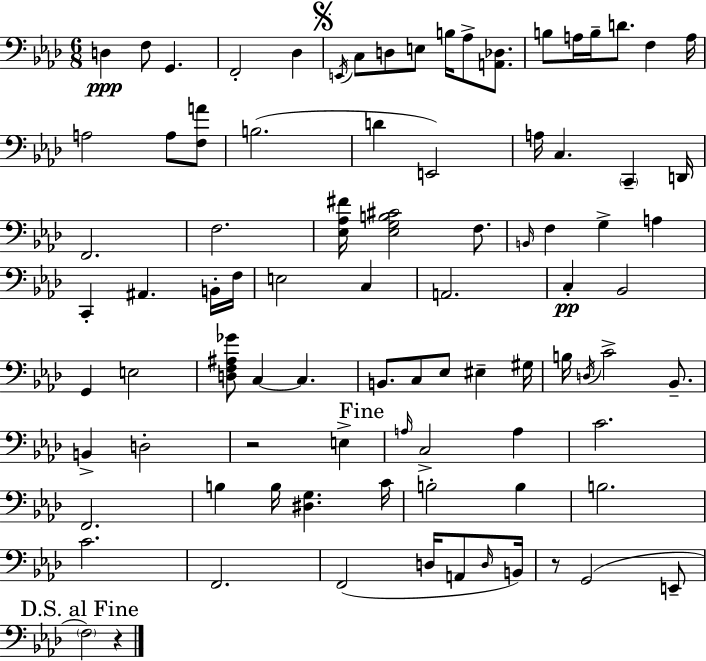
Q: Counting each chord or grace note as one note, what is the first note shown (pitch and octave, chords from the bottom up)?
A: D3